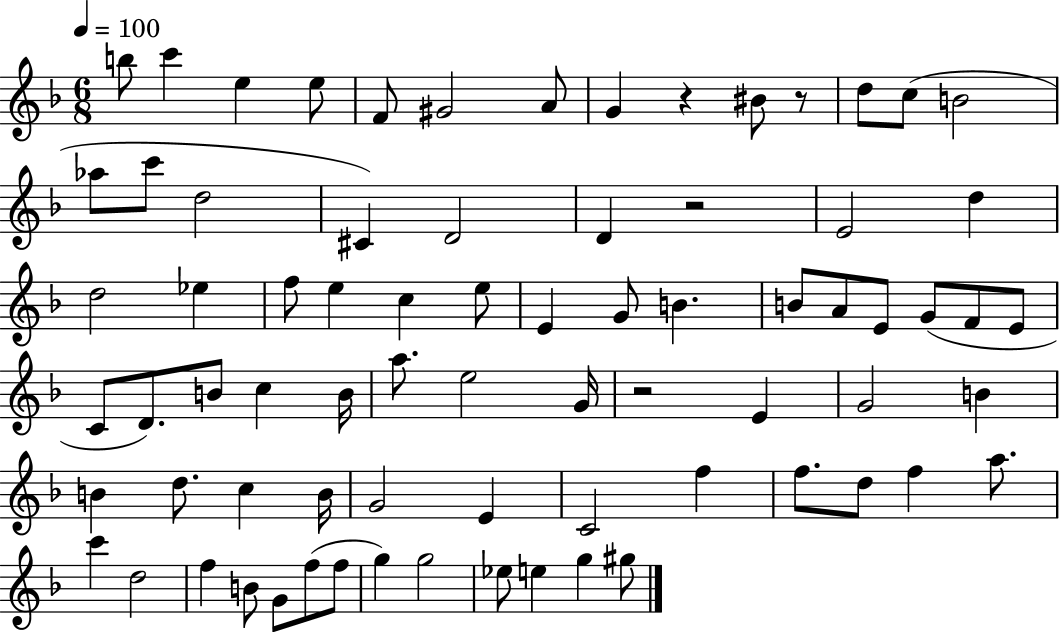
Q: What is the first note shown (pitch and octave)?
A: B5